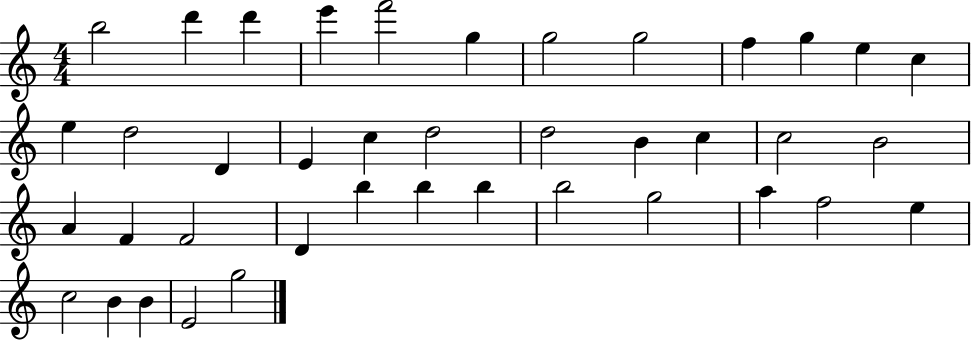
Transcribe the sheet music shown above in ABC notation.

X:1
T:
M:4/4
L:1/8
K:C
b4 d'2 d'2 | e'2 f'4 g2 | g4 g4 | f2 g2 e2 c2 |
e2 d4 D2 | E2 c2 d4 | d4 B2 c2 | c4 B4 |
A2 F2 F4 | D2 b2 b2 b2 | b4 g4 | a2 f4 e2 |
c4 B2 B2 | E4 g4 |]